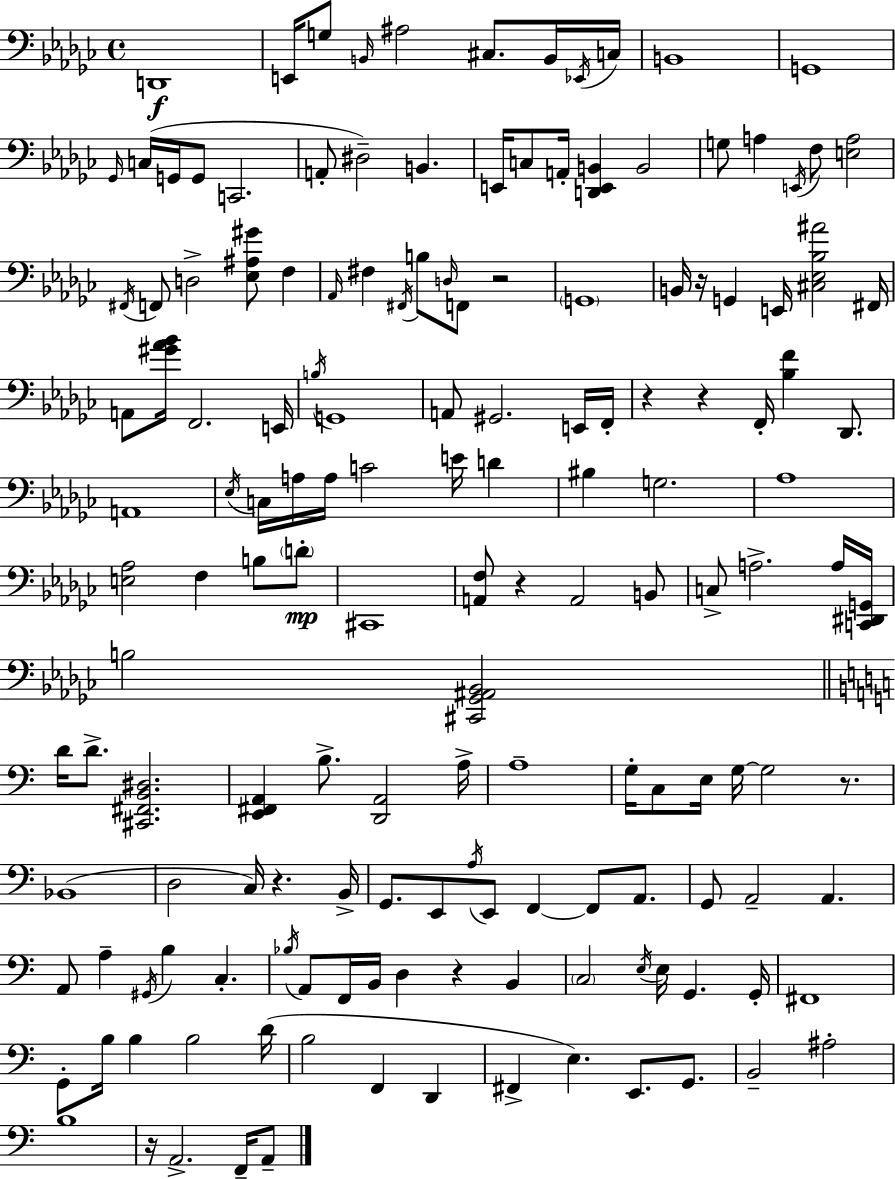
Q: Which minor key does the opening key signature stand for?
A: Eb minor